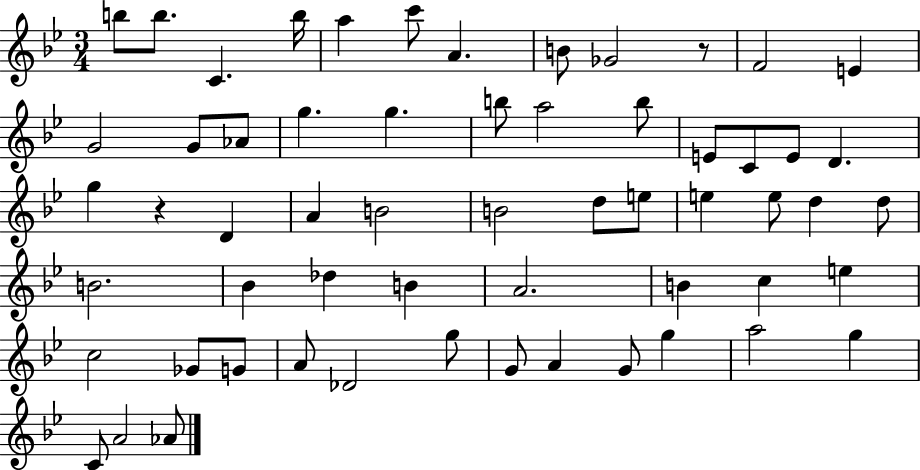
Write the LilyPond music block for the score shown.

{
  \clef treble
  \numericTimeSignature
  \time 3/4
  \key bes \major
  b''8 b''8. c'4. b''16 | a''4 c'''8 a'4. | b'8 ges'2 r8 | f'2 e'4 | \break g'2 g'8 aes'8 | g''4. g''4. | b''8 a''2 b''8 | e'8 c'8 e'8 d'4. | \break g''4 r4 d'4 | a'4 b'2 | b'2 d''8 e''8 | e''4 e''8 d''4 d''8 | \break b'2. | bes'4 des''4 b'4 | a'2. | b'4 c''4 e''4 | \break c''2 ges'8 g'8 | a'8 des'2 g''8 | g'8 a'4 g'8 g''4 | a''2 g''4 | \break c'8 a'2 aes'8 | \bar "|."
}